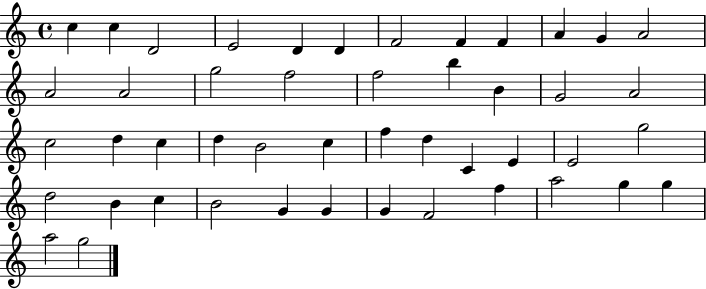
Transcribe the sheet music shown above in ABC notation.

X:1
T:
M:C
L:1/8
K:C
c2 c2 D4 | E4 D2 D2 | F4 F2 F2 | A2 G2 A4 |
A4 A4 | g4 f4 | f4 b2 B2 | G4 A4 |
c4 d2 c2 | d2 B4 c2 | f2 d2 C2 E2 | E4 g4 |
d4 B2 c2 | B4 G2 G2 | G2 F4 f2 | a4 g2 g2 |
a4 g4 |]